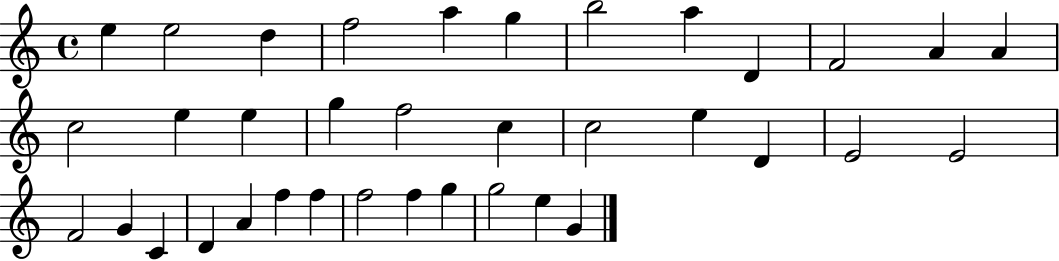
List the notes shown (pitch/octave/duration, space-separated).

E5/q E5/h D5/q F5/h A5/q G5/q B5/h A5/q D4/q F4/h A4/q A4/q C5/h E5/q E5/q G5/q F5/h C5/q C5/h E5/q D4/q E4/h E4/h F4/h G4/q C4/q D4/q A4/q F5/q F5/q F5/h F5/q G5/q G5/h E5/q G4/q